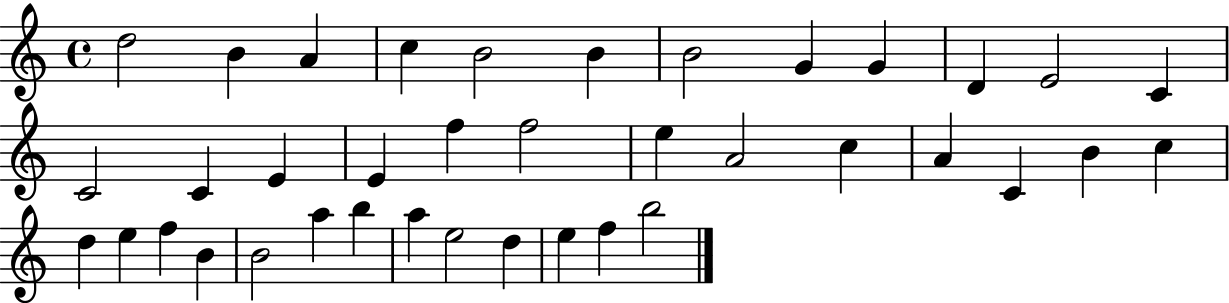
D5/h B4/q A4/q C5/q B4/h B4/q B4/h G4/q G4/q D4/q E4/h C4/q C4/h C4/q E4/q E4/q F5/q F5/h E5/q A4/h C5/q A4/q C4/q B4/q C5/q D5/q E5/q F5/q B4/q B4/h A5/q B5/q A5/q E5/h D5/q E5/q F5/q B5/h